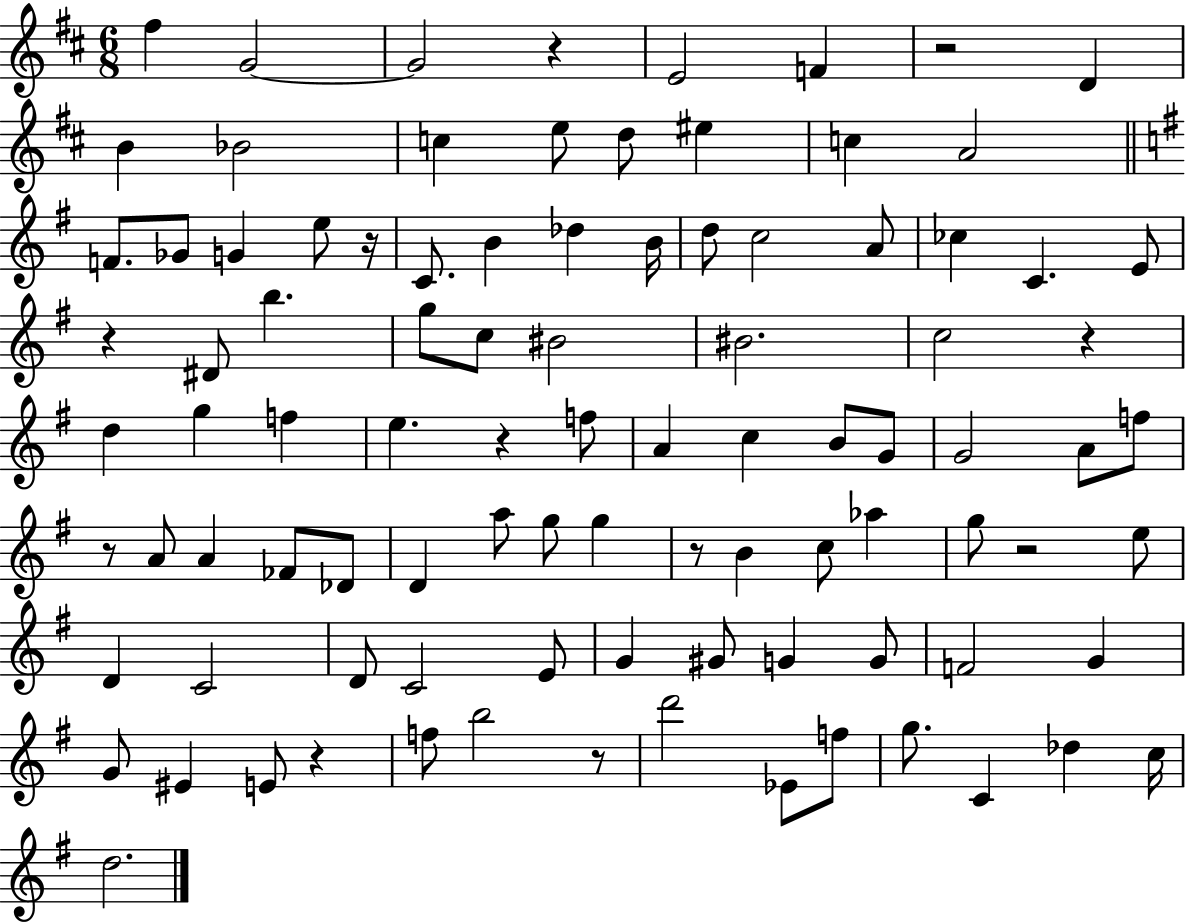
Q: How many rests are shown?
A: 11